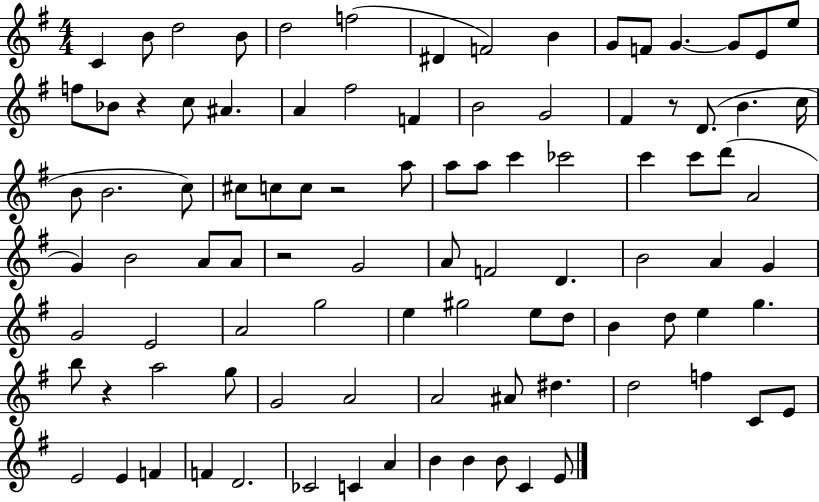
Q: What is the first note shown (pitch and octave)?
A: C4